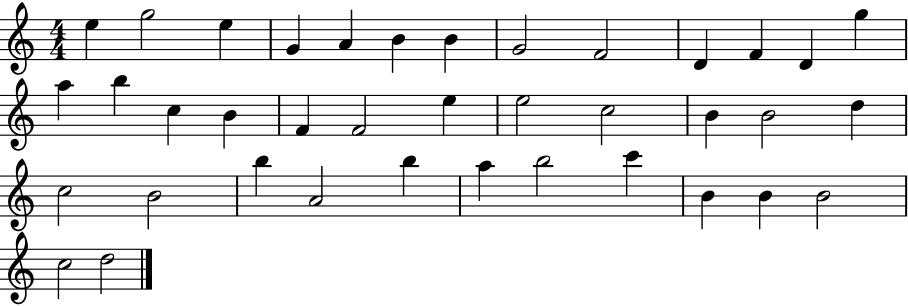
E5/q G5/h E5/q G4/q A4/q B4/q B4/q G4/h F4/h D4/q F4/q D4/q G5/q A5/q B5/q C5/q B4/q F4/q F4/h E5/q E5/h C5/h B4/q B4/h D5/q C5/h B4/h B5/q A4/h B5/q A5/q B5/h C6/q B4/q B4/q B4/h C5/h D5/h